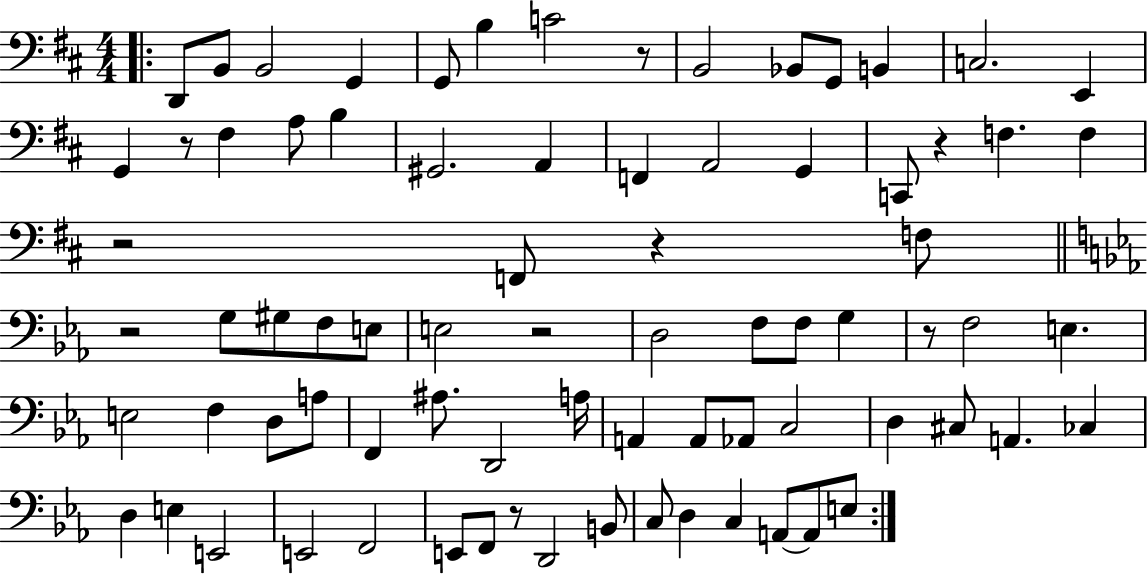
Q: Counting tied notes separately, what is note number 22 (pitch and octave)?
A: G2